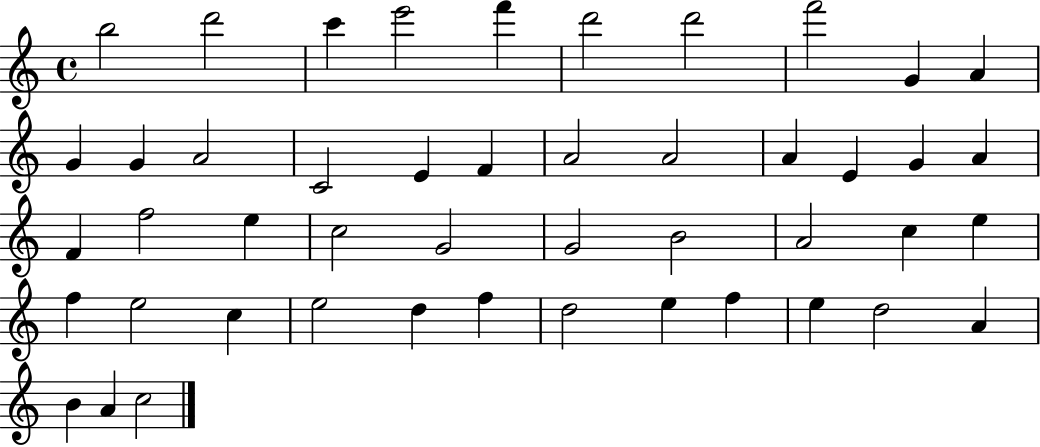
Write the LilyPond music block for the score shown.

{
  \clef treble
  \time 4/4
  \defaultTimeSignature
  \key c \major
  b''2 d'''2 | c'''4 e'''2 f'''4 | d'''2 d'''2 | f'''2 g'4 a'4 | \break g'4 g'4 a'2 | c'2 e'4 f'4 | a'2 a'2 | a'4 e'4 g'4 a'4 | \break f'4 f''2 e''4 | c''2 g'2 | g'2 b'2 | a'2 c''4 e''4 | \break f''4 e''2 c''4 | e''2 d''4 f''4 | d''2 e''4 f''4 | e''4 d''2 a'4 | \break b'4 a'4 c''2 | \bar "|."
}